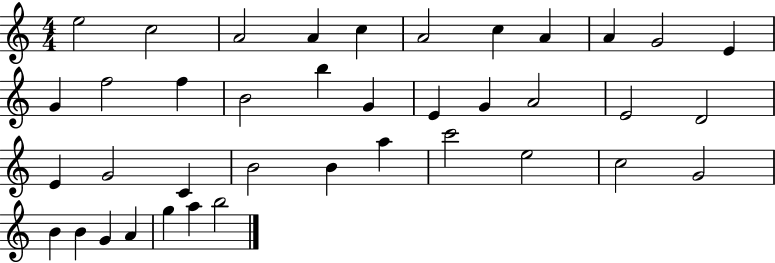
{
  \clef treble
  \numericTimeSignature
  \time 4/4
  \key c \major
  e''2 c''2 | a'2 a'4 c''4 | a'2 c''4 a'4 | a'4 g'2 e'4 | \break g'4 f''2 f''4 | b'2 b''4 g'4 | e'4 g'4 a'2 | e'2 d'2 | \break e'4 g'2 c'4 | b'2 b'4 a''4 | c'''2 e''2 | c''2 g'2 | \break b'4 b'4 g'4 a'4 | g''4 a''4 b''2 | \bar "|."
}